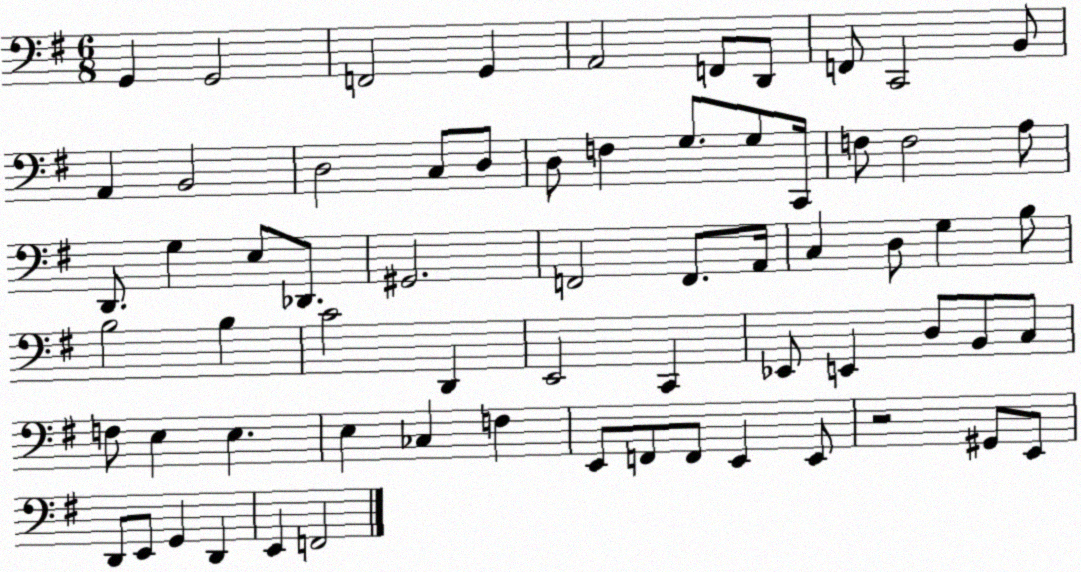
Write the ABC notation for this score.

X:1
T:
M:6/8
L:1/8
K:G clef=bass
G,,2 G,,4 | =F,,4 G,,2 | A,,4 =F,, D,, | =F,, C,,4 B,, |
A,,2 B,,4 | D,4 C, D, | D, =F,2 G,3/2 G, C,,/2 | =F, =F,4 A, |
D,,3/2 G,2 E, _D,,3/2 | ^G,,6 | =F,,4 =F,,3/2 A,,/2 | C,2 D, G,2 B, |
B,4 B,2 | C4 D,,2 | E,,4 C,,2 | _E,, =E,,2 D, B,, C, |
=F, E,2 E,3 | E,2 _C,2 =F,2 | E,, =F,, =F,, E,,2 E,, | z4 ^G,, E,, |
D,, E,, G,,2 D,,2 | E,,2 =F,,4 |]